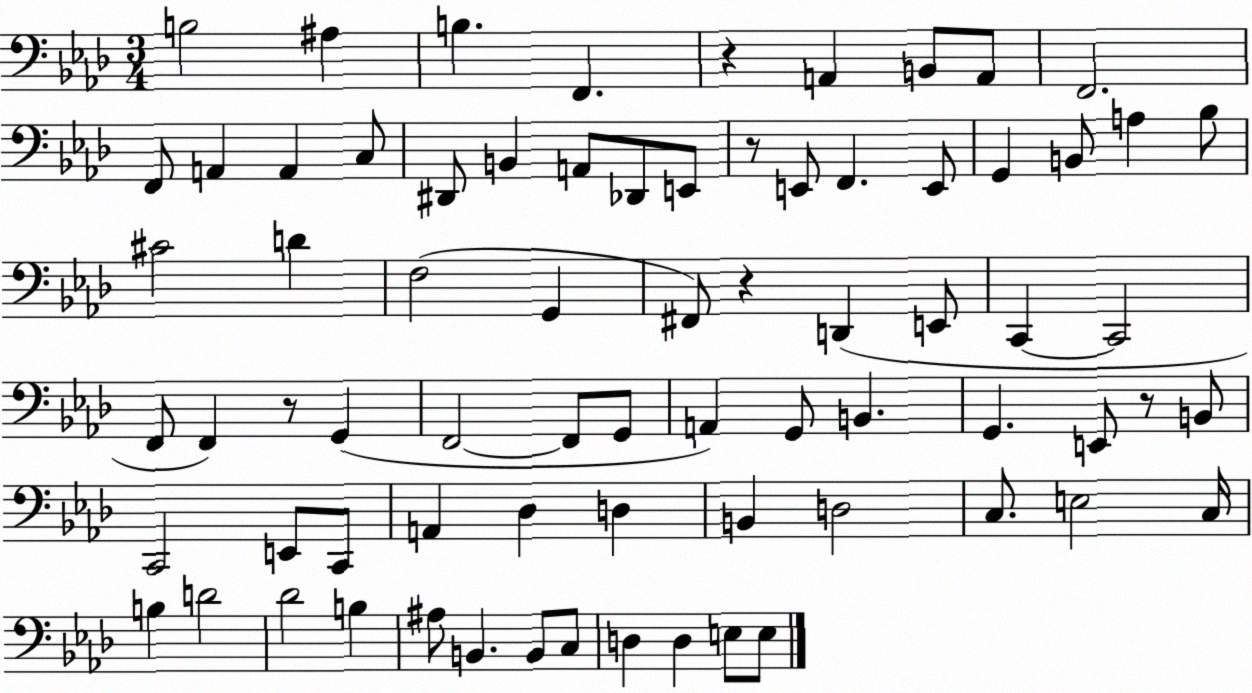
X:1
T:
M:3/4
L:1/8
K:Ab clef=bass
=B,4 ^A,2 | =B,3 F,,3 | z2 =A,,2 =B,, =A,, | F,,6 |
F,, =A,,2 =A,,2 C, | ^D,, =B,,2 =A,, _D,, =E,, | z =E,, F,,3 =E,, | G,,2 =B,, =A,2 _B, |
^C4 =D2 | (F,4 G,,2 | ^F,,) z2 (=D,,2 =E,, | C,,2- C,,4 |
F,, F,,2) z (G,,2 | F,,4- F,, G,, | =A,,2) G,, =B,,3 | G,,3 =E,, z =B,, |
C,,4 =E,, C,, | =A,,2 D,2 =D,2 | =B,,2 =D,4 | C,3/2 =E,4 C,/2 |
=B,2 =D4 | D4 =B,2 | ^A, =B,,3 =B,, C, | =D,2 =D,2 =E, =E, |]